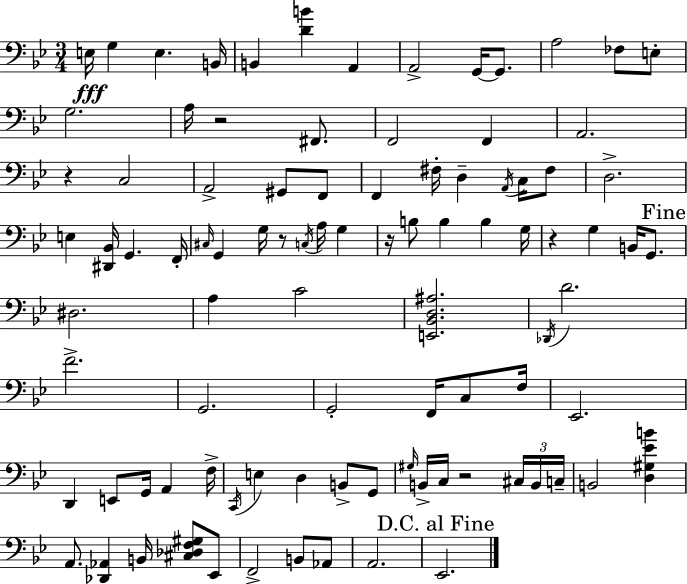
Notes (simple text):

E3/s G3/q E3/q. B2/s B2/q [D4,B4]/q A2/q A2/h G2/s G2/e. A3/h Fb3/e E3/e G3/h. A3/s R/h F#2/e. F2/h F2/q A2/h. R/q C3/h A2/h G#2/e F2/e F2/q F#3/s D3/q {A2/s} C3/s F#3/e D3/h. E3/q [D#2,Bb2]/s G2/q. F2/s {C#3/s} G2/q G3/s R/e {C3/s} A3/s G3/q R/s B3/e B3/q B3/q G3/s R/q G3/q B2/s G2/e. D#3/h. A3/q C4/h [E2,Bb2,D3,A#3]/h. {Db2/s} D4/h. F4/h. G2/h. G2/h F2/s C3/e F3/s Eb2/h. D2/q E2/e G2/s A2/q F3/s {C2/s} E3/q D3/q B2/e G2/e {G#3/s} B2/s C3/s R/h 3(C#3/s B2/s C3/s) B2/h [D3,G#3,Eb4,B4]/q A2/e. [Db2,Ab2]/q B2/s [C#3,Db3,F3,G#3]/e Eb2/e F2/h B2/e Ab2/e A2/h. Eb2/h.